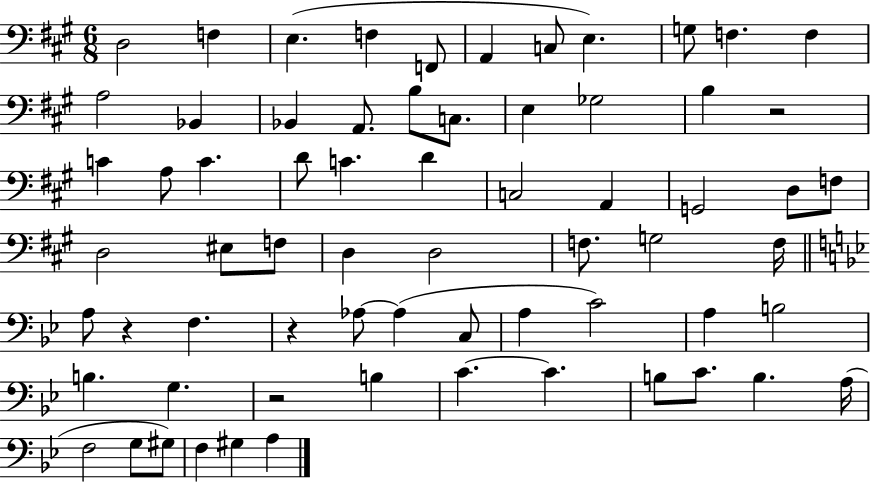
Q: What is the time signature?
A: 6/8